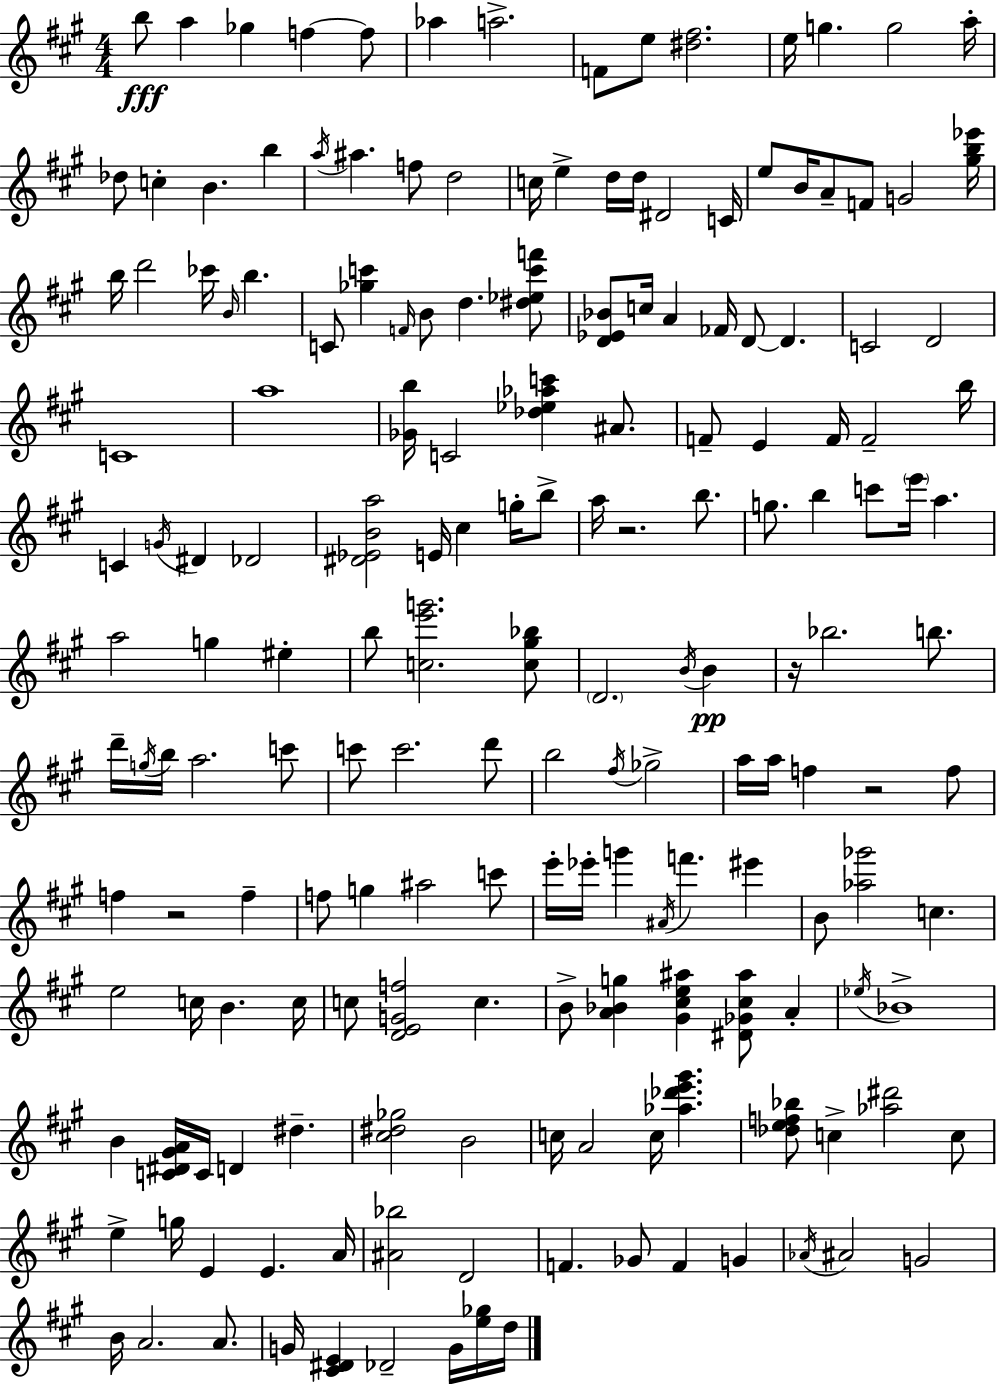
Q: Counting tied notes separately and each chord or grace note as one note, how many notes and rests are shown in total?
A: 177